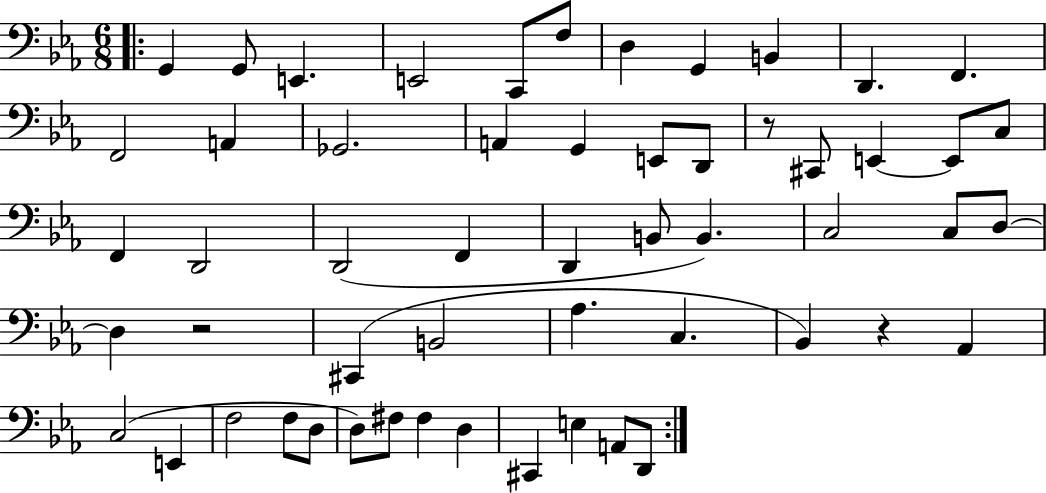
G2/q G2/e E2/q. E2/h C2/e F3/e D3/q G2/q B2/q D2/q. F2/q. F2/h A2/q Gb2/h. A2/q G2/q E2/e D2/e R/e C#2/e E2/q E2/e C3/e F2/q D2/h D2/h F2/q D2/q B2/e B2/q. C3/h C3/e D3/e D3/q R/h C#2/q B2/h Ab3/q. C3/q. Bb2/q R/q Ab2/q C3/h E2/q F3/h F3/e D3/e D3/e F#3/e F#3/q D3/q C#2/q E3/q A2/e D2/e